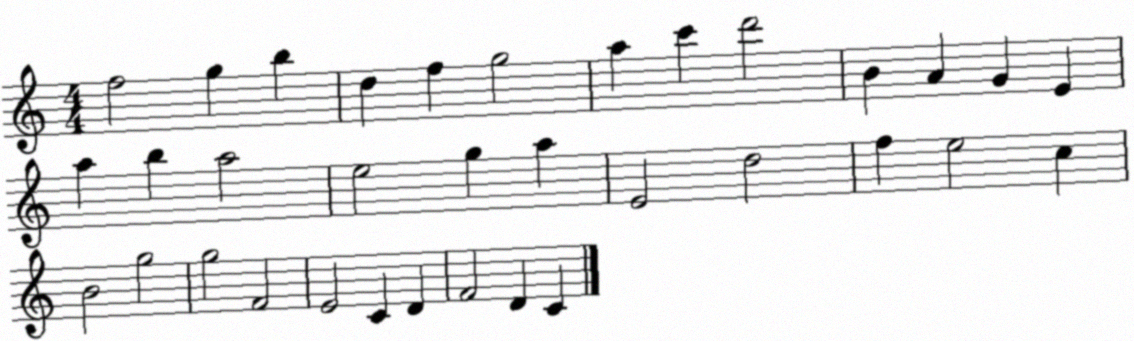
X:1
T:
M:4/4
L:1/8
K:C
f4 g2 b2 | d2 f2 g4 | a2 c'2 d'4 | B2 A2 G2 E2 |
a2 b2 a4 | e4 g2 a2 | E4 d4 | f2 e4 c2 |
B4 g4 | g4 F4 | E4 C2 D2 | F4 D2 C2 |]